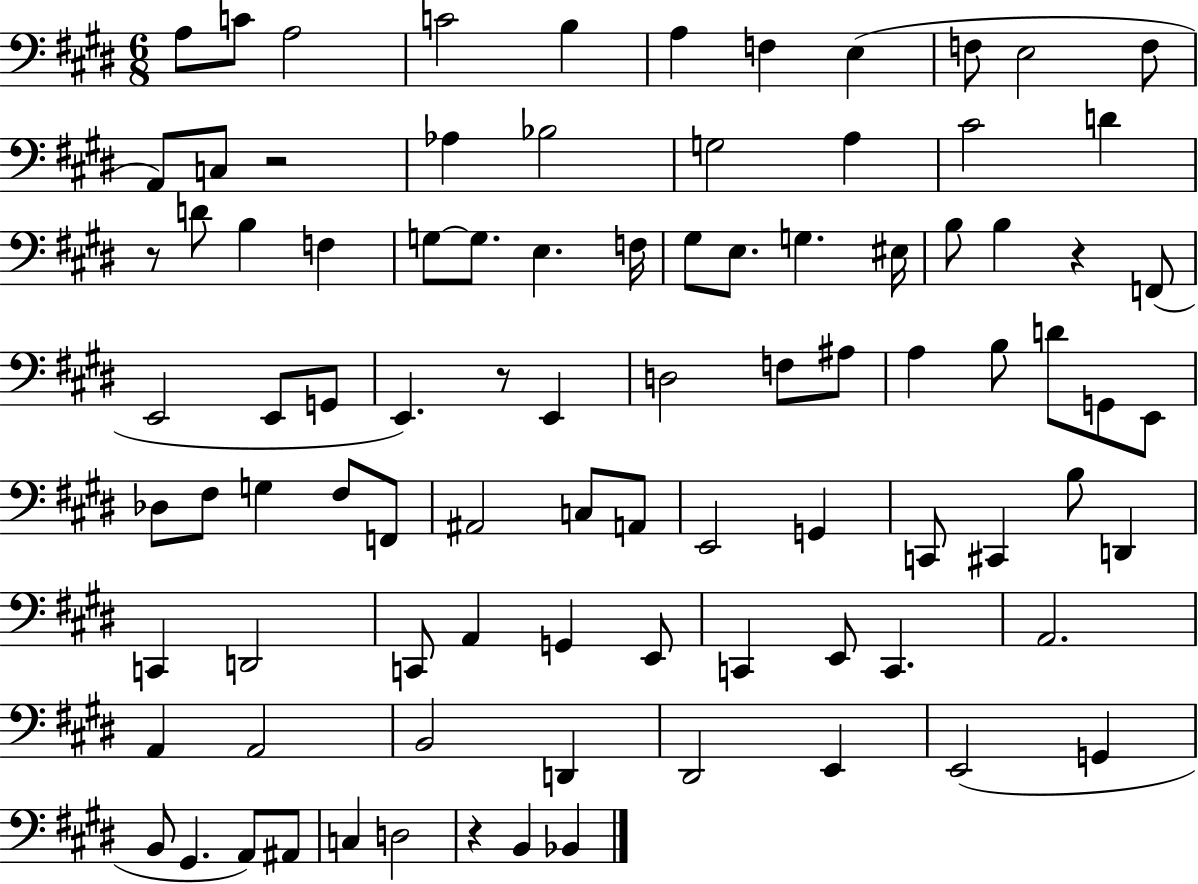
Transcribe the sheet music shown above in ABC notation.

X:1
T:
M:6/8
L:1/8
K:E clef=bass
A, =C A,4 | =C4 B,2 | A,2 =F,2 (E,2 | =F, E,4 =F, |
A,,) =C, z4 | _A,2 _B,4 | =G,4 A,2 | C4 =D2 |
z =D B,2 =F,2 | =G,- =G,3/2 E,3 =F,/2 | G, E,3/2 =G,3 ^E,/2 | B, B,2 z2 (=F,, |
E,,4 E,, =G,, | E,,3) z E,,2 | =D,4 =F, ^A, | A,2 B, =D =G,, E,, |
_D, F, =G,2 F, =F,, | ^A,,4 =C, =A,, | E,,4 =G,,2 | =C,, ^C,,2 B, =D,,2 |
=C,,2 =D,,4 | =C,, A,,2 =G,,2 E,, | =C,,2 E,, =C,,3 | A,,6 |
A,,2 A,,4 | B,,4 =D,,2 | D,,4 E,,2 | (E,,4 =G,,2 |
B,, G,,3 A,,) ^A,, | =C,2 =D,4 | z2 B,,2 _B,,2 |]